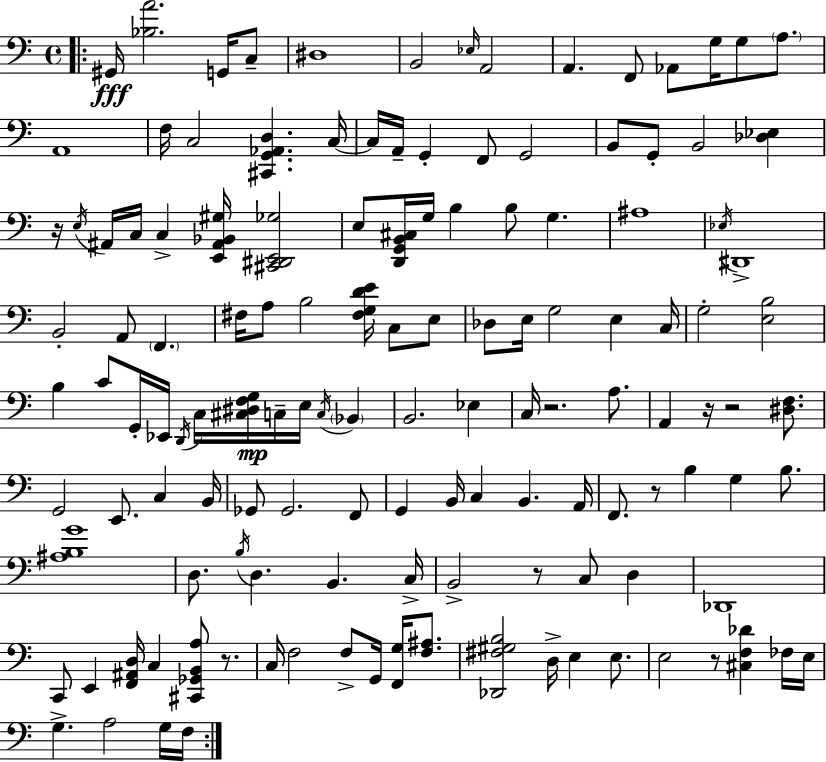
G#2/s [Bb3,A4]/h. G2/s C3/e D#3/w B2/h {Eb3/s} A2/h A2/q. F2/e Ab2/e G3/s G3/e A3/e. A2/w F3/s C3/h [C#2,G2,Ab2,D3]/q. C3/s C3/s A2/s G2/q F2/e G2/h B2/e G2/e B2/h [Db3,Eb3]/q R/s {E3/s} A#2/s C3/s C3/q [E2,A#2,Bb2,G#3]/s [C#2,D#2,E2,Gb3]/h E3/e [D2,G2,B2,C#3]/s G3/s B3/q B3/e G3/q. A#3/w {Eb3/s} D#2/w B2/h A2/e F2/q. F#3/s A3/e B3/h [F#3,G3,D4,E4]/s C3/e E3/e Db3/e E3/s G3/h E3/q C3/s G3/h [E3,B3]/h B3/q C4/e G2/s Eb2/s {D2/s} C3/s [C#3,D#3,F3,G3]/s C3/s E3/s {C3/s} Bb2/q B2/h. Eb3/q C3/s R/h. A3/e. A2/q R/s R/h [D#3,F3]/e. G2/h E2/e. C3/q B2/s Gb2/e Gb2/h. F2/e G2/q B2/s C3/q B2/q. A2/s F2/e. R/e B3/q G3/q B3/e. [A#3,B3,G4]/w D3/e. {B3/s} D3/q. B2/q. C3/s B2/h R/e C3/e D3/q Db2/w C2/e E2/q [F2,A#2,D3]/s C3/q [C#2,Gb2,B2,A3]/e R/e. C3/s F3/h F3/e G2/s [F2,G3]/s [F3,A#3]/e. [Db2,F#3,G#3,B3]/h D3/s E3/q E3/e. E3/h R/e [C#3,F3,Db4]/q Fb3/s E3/s G3/q. A3/h G3/s F3/s